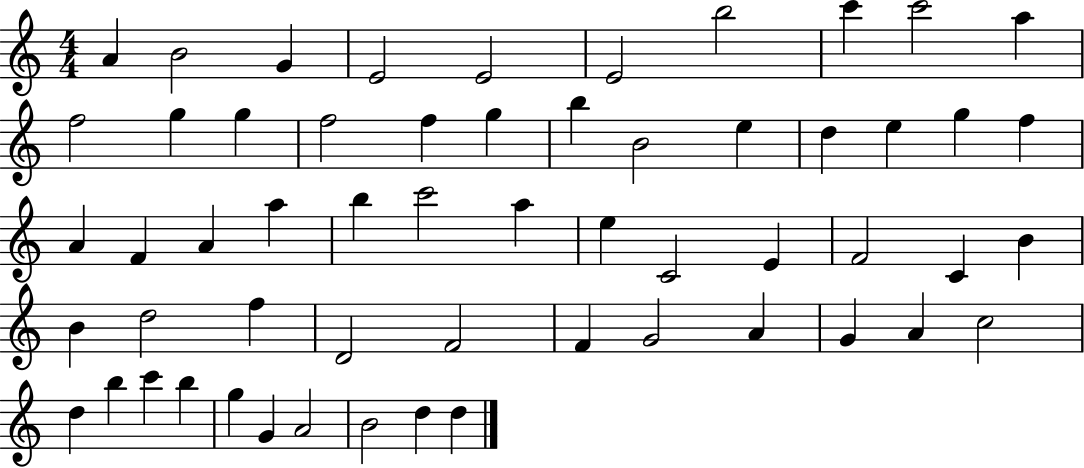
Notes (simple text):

A4/q B4/h G4/q E4/h E4/h E4/h B5/h C6/q C6/h A5/q F5/h G5/q G5/q F5/h F5/q G5/q B5/q B4/h E5/q D5/q E5/q G5/q F5/q A4/q F4/q A4/q A5/q B5/q C6/h A5/q E5/q C4/h E4/q F4/h C4/q B4/q B4/q D5/h F5/q D4/h F4/h F4/q G4/h A4/q G4/q A4/q C5/h D5/q B5/q C6/q B5/q G5/q G4/q A4/h B4/h D5/q D5/q